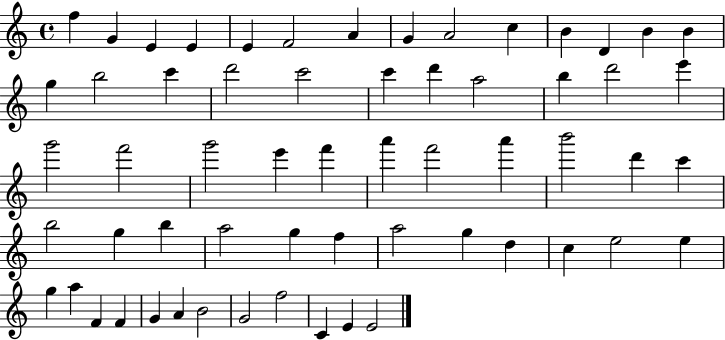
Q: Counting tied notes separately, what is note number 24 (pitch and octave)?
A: D6